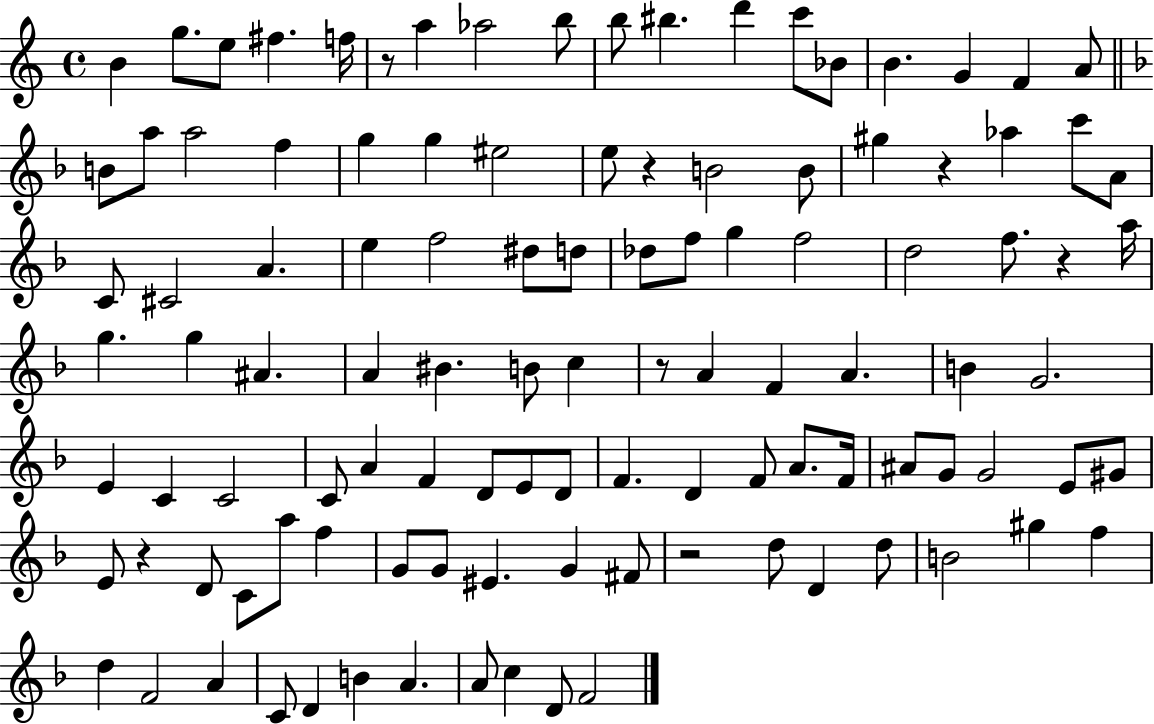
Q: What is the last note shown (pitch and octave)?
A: F4